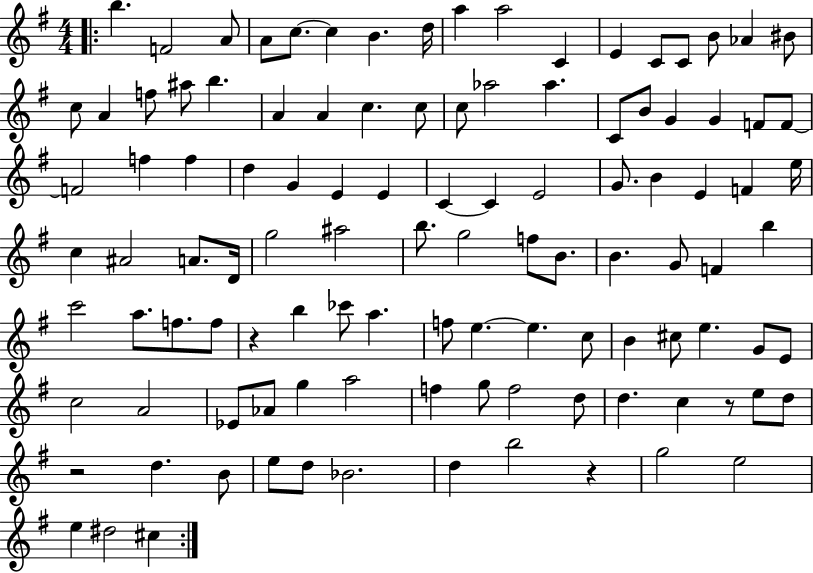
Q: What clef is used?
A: treble